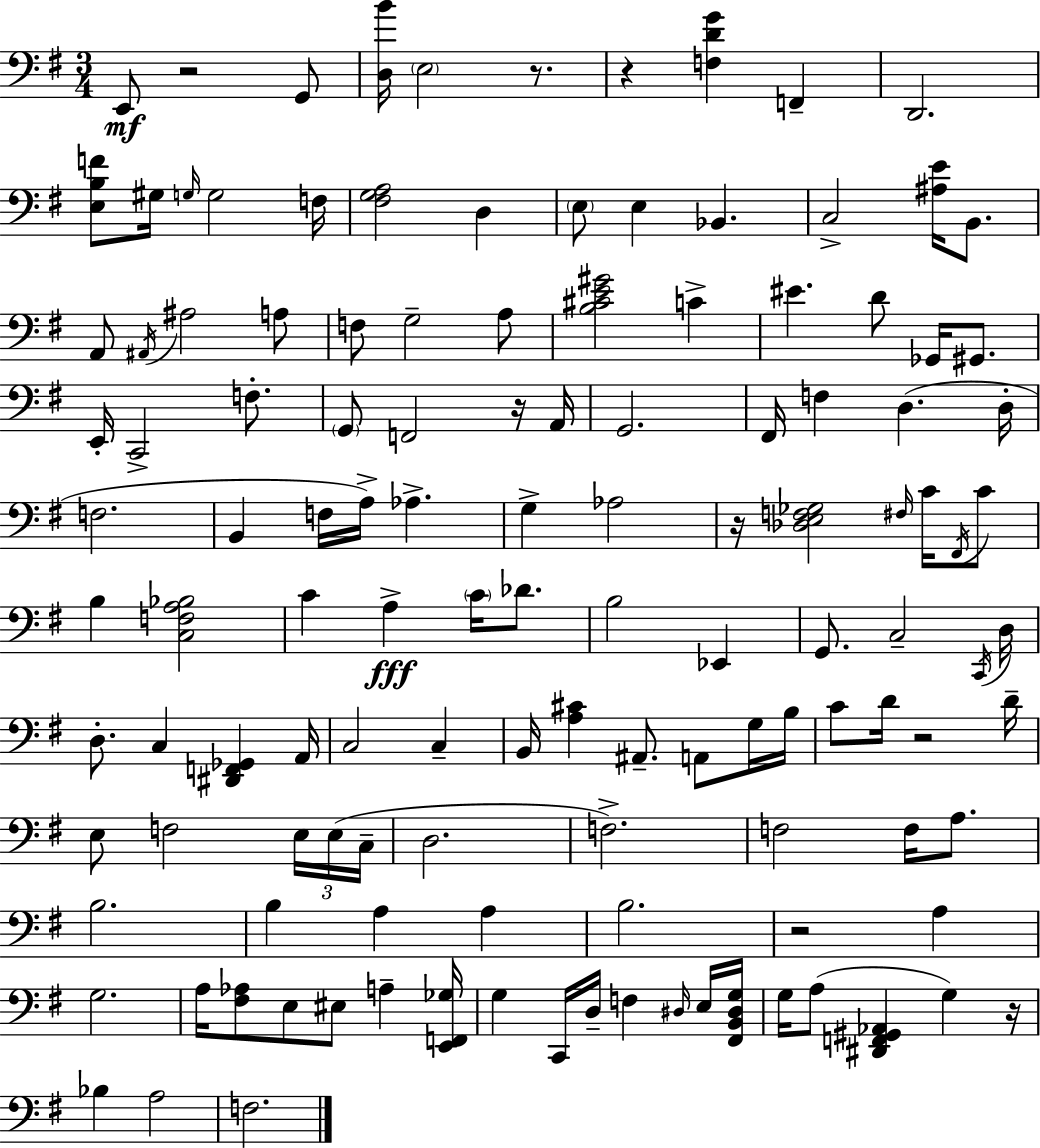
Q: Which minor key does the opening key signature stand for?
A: E minor